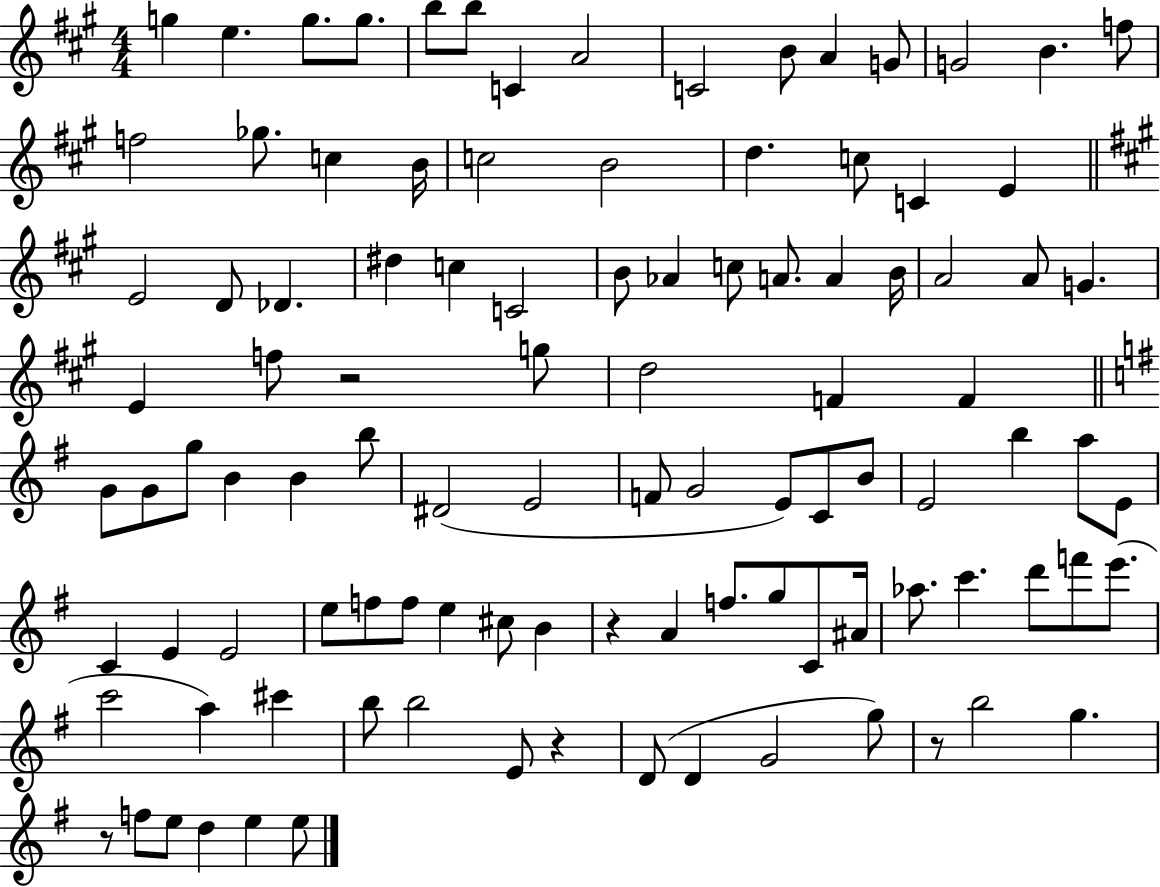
{
  \clef treble
  \numericTimeSignature
  \time 4/4
  \key a \major
  g''4 e''4. g''8. g''8. | b''8 b''8 c'4 a'2 | c'2 b'8 a'4 g'8 | g'2 b'4. f''8 | \break f''2 ges''8. c''4 b'16 | c''2 b'2 | d''4. c''8 c'4 e'4 | \bar "||" \break \key a \major e'2 d'8 des'4. | dis''4 c''4 c'2 | b'8 aes'4 c''8 a'8. a'4 b'16 | a'2 a'8 g'4. | \break e'4 f''8 r2 g''8 | d''2 f'4 f'4 | \bar "||" \break \key g \major g'8 g'8 g''8 b'4 b'4 b''8 | dis'2( e'2 | f'8 g'2 e'8) c'8 b'8 | e'2 b''4 a''8 e'8 | \break c'4 e'4 e'2 | e''8 f''8 f''8 e''4 cis''8 b'4 | r4 a'4 f''8. g''8 c'8 ais'16 | aes''8. c'''4. d'''8 f'''8 e'''8.( | \break c'''2 a''4) cis'''4 | b''8 b''2 e'8 r4 | d'8( d'4 g'2 g''8) | r8 b''2 g''4. | \break r8 f''8 e''8 d''4 e''4 e''8 | \bar "|."
}